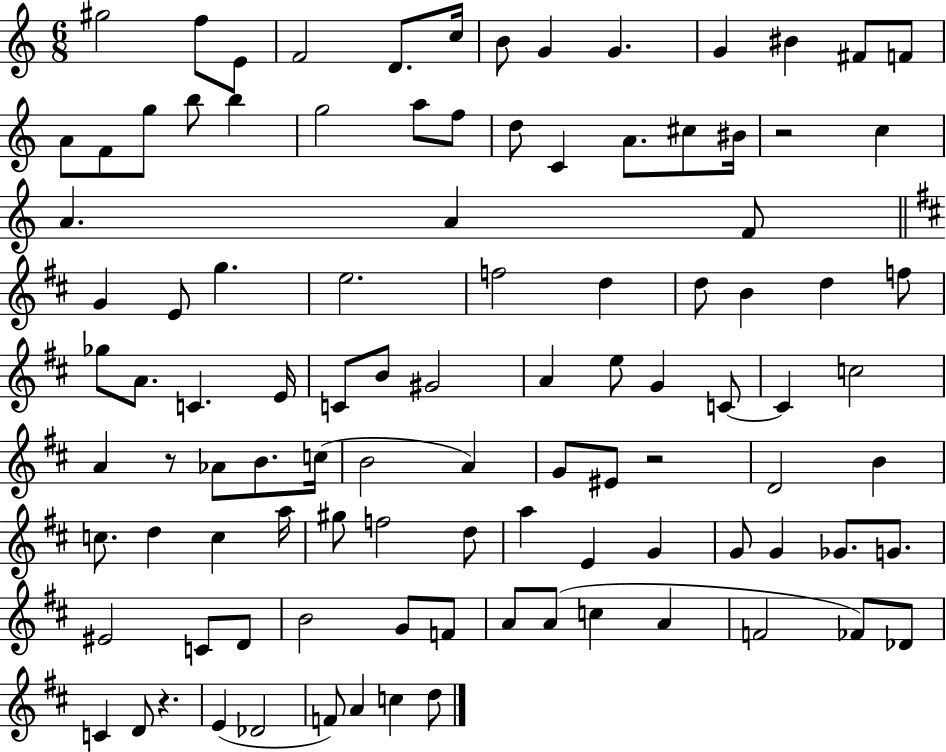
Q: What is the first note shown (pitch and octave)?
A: G#5